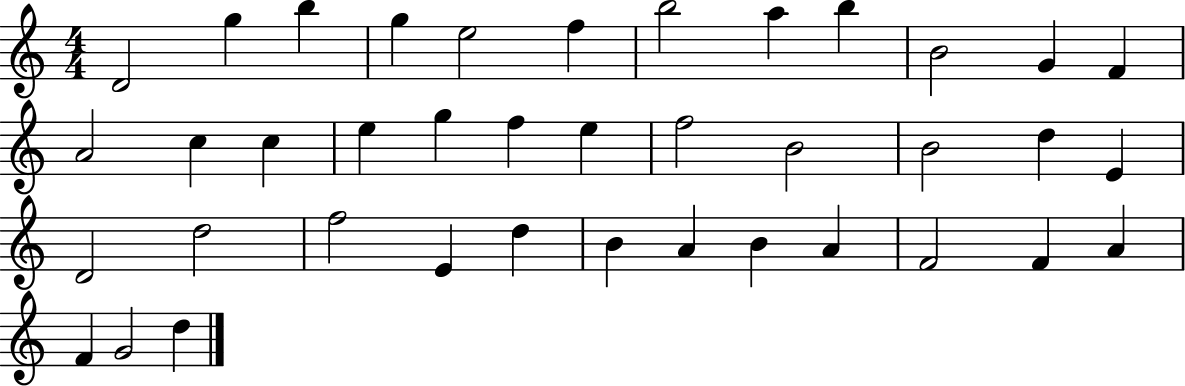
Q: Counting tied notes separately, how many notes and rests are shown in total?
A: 39